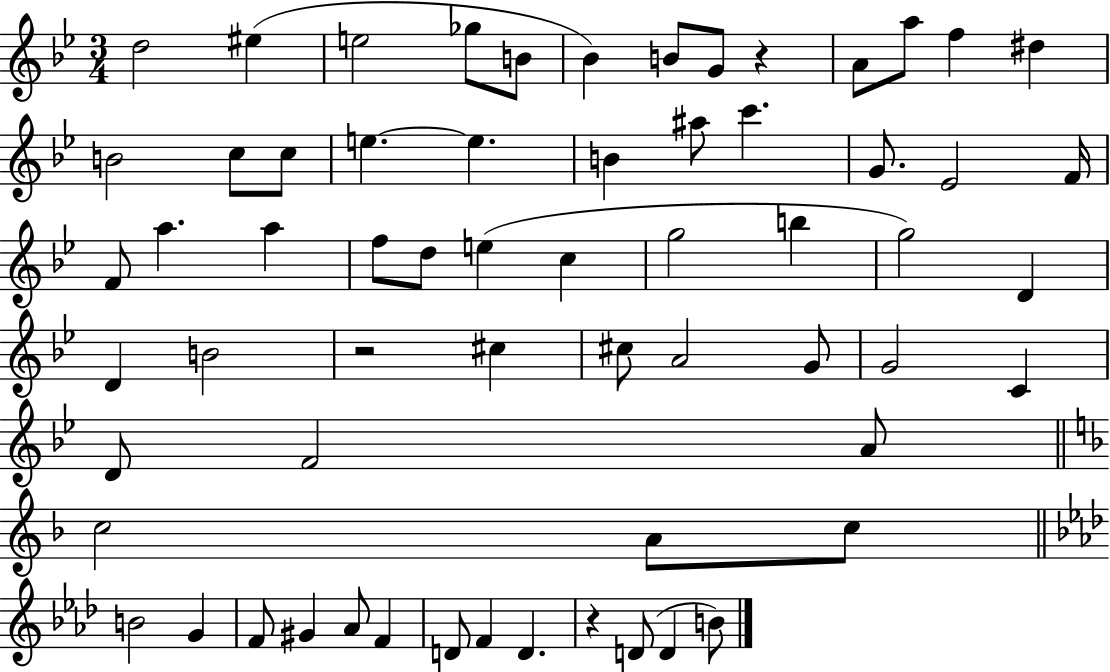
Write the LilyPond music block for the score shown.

{
  \clef treble
  \numericTimeSignature
  \time 3/4
  \key bes \major
  d''2 eis''4( | e''2 ges''8 b'8 | bes'4) b'8 g'8 r4 | a'8 a''8 f''4 dis''4 | \break b'2 c''8 c''8 | e''4.~ e''4. | b'4 ais''8 c'''4. | g'8. ees'2 f'16 | \break f'8 a''4. a''4 | f''8 d''8 e''4( c''4 | g''2 b''4 | g''2) d'4 | \break d'4 b'2 | r2 cis''4 | cis''8 a'2 g'8 | g'2 c'4 | \break d'8 f'2 a'8 | \bar "||" \break \key f \major c''2 a'8 c''8 | \bar "||" \break \key aes \major b'2 g'4 | f'8 gis'4 aes'8 f'4 | d'8 f'4 d'4. | r4 d'8( d'4 b'8) | \break \bar "|."
}